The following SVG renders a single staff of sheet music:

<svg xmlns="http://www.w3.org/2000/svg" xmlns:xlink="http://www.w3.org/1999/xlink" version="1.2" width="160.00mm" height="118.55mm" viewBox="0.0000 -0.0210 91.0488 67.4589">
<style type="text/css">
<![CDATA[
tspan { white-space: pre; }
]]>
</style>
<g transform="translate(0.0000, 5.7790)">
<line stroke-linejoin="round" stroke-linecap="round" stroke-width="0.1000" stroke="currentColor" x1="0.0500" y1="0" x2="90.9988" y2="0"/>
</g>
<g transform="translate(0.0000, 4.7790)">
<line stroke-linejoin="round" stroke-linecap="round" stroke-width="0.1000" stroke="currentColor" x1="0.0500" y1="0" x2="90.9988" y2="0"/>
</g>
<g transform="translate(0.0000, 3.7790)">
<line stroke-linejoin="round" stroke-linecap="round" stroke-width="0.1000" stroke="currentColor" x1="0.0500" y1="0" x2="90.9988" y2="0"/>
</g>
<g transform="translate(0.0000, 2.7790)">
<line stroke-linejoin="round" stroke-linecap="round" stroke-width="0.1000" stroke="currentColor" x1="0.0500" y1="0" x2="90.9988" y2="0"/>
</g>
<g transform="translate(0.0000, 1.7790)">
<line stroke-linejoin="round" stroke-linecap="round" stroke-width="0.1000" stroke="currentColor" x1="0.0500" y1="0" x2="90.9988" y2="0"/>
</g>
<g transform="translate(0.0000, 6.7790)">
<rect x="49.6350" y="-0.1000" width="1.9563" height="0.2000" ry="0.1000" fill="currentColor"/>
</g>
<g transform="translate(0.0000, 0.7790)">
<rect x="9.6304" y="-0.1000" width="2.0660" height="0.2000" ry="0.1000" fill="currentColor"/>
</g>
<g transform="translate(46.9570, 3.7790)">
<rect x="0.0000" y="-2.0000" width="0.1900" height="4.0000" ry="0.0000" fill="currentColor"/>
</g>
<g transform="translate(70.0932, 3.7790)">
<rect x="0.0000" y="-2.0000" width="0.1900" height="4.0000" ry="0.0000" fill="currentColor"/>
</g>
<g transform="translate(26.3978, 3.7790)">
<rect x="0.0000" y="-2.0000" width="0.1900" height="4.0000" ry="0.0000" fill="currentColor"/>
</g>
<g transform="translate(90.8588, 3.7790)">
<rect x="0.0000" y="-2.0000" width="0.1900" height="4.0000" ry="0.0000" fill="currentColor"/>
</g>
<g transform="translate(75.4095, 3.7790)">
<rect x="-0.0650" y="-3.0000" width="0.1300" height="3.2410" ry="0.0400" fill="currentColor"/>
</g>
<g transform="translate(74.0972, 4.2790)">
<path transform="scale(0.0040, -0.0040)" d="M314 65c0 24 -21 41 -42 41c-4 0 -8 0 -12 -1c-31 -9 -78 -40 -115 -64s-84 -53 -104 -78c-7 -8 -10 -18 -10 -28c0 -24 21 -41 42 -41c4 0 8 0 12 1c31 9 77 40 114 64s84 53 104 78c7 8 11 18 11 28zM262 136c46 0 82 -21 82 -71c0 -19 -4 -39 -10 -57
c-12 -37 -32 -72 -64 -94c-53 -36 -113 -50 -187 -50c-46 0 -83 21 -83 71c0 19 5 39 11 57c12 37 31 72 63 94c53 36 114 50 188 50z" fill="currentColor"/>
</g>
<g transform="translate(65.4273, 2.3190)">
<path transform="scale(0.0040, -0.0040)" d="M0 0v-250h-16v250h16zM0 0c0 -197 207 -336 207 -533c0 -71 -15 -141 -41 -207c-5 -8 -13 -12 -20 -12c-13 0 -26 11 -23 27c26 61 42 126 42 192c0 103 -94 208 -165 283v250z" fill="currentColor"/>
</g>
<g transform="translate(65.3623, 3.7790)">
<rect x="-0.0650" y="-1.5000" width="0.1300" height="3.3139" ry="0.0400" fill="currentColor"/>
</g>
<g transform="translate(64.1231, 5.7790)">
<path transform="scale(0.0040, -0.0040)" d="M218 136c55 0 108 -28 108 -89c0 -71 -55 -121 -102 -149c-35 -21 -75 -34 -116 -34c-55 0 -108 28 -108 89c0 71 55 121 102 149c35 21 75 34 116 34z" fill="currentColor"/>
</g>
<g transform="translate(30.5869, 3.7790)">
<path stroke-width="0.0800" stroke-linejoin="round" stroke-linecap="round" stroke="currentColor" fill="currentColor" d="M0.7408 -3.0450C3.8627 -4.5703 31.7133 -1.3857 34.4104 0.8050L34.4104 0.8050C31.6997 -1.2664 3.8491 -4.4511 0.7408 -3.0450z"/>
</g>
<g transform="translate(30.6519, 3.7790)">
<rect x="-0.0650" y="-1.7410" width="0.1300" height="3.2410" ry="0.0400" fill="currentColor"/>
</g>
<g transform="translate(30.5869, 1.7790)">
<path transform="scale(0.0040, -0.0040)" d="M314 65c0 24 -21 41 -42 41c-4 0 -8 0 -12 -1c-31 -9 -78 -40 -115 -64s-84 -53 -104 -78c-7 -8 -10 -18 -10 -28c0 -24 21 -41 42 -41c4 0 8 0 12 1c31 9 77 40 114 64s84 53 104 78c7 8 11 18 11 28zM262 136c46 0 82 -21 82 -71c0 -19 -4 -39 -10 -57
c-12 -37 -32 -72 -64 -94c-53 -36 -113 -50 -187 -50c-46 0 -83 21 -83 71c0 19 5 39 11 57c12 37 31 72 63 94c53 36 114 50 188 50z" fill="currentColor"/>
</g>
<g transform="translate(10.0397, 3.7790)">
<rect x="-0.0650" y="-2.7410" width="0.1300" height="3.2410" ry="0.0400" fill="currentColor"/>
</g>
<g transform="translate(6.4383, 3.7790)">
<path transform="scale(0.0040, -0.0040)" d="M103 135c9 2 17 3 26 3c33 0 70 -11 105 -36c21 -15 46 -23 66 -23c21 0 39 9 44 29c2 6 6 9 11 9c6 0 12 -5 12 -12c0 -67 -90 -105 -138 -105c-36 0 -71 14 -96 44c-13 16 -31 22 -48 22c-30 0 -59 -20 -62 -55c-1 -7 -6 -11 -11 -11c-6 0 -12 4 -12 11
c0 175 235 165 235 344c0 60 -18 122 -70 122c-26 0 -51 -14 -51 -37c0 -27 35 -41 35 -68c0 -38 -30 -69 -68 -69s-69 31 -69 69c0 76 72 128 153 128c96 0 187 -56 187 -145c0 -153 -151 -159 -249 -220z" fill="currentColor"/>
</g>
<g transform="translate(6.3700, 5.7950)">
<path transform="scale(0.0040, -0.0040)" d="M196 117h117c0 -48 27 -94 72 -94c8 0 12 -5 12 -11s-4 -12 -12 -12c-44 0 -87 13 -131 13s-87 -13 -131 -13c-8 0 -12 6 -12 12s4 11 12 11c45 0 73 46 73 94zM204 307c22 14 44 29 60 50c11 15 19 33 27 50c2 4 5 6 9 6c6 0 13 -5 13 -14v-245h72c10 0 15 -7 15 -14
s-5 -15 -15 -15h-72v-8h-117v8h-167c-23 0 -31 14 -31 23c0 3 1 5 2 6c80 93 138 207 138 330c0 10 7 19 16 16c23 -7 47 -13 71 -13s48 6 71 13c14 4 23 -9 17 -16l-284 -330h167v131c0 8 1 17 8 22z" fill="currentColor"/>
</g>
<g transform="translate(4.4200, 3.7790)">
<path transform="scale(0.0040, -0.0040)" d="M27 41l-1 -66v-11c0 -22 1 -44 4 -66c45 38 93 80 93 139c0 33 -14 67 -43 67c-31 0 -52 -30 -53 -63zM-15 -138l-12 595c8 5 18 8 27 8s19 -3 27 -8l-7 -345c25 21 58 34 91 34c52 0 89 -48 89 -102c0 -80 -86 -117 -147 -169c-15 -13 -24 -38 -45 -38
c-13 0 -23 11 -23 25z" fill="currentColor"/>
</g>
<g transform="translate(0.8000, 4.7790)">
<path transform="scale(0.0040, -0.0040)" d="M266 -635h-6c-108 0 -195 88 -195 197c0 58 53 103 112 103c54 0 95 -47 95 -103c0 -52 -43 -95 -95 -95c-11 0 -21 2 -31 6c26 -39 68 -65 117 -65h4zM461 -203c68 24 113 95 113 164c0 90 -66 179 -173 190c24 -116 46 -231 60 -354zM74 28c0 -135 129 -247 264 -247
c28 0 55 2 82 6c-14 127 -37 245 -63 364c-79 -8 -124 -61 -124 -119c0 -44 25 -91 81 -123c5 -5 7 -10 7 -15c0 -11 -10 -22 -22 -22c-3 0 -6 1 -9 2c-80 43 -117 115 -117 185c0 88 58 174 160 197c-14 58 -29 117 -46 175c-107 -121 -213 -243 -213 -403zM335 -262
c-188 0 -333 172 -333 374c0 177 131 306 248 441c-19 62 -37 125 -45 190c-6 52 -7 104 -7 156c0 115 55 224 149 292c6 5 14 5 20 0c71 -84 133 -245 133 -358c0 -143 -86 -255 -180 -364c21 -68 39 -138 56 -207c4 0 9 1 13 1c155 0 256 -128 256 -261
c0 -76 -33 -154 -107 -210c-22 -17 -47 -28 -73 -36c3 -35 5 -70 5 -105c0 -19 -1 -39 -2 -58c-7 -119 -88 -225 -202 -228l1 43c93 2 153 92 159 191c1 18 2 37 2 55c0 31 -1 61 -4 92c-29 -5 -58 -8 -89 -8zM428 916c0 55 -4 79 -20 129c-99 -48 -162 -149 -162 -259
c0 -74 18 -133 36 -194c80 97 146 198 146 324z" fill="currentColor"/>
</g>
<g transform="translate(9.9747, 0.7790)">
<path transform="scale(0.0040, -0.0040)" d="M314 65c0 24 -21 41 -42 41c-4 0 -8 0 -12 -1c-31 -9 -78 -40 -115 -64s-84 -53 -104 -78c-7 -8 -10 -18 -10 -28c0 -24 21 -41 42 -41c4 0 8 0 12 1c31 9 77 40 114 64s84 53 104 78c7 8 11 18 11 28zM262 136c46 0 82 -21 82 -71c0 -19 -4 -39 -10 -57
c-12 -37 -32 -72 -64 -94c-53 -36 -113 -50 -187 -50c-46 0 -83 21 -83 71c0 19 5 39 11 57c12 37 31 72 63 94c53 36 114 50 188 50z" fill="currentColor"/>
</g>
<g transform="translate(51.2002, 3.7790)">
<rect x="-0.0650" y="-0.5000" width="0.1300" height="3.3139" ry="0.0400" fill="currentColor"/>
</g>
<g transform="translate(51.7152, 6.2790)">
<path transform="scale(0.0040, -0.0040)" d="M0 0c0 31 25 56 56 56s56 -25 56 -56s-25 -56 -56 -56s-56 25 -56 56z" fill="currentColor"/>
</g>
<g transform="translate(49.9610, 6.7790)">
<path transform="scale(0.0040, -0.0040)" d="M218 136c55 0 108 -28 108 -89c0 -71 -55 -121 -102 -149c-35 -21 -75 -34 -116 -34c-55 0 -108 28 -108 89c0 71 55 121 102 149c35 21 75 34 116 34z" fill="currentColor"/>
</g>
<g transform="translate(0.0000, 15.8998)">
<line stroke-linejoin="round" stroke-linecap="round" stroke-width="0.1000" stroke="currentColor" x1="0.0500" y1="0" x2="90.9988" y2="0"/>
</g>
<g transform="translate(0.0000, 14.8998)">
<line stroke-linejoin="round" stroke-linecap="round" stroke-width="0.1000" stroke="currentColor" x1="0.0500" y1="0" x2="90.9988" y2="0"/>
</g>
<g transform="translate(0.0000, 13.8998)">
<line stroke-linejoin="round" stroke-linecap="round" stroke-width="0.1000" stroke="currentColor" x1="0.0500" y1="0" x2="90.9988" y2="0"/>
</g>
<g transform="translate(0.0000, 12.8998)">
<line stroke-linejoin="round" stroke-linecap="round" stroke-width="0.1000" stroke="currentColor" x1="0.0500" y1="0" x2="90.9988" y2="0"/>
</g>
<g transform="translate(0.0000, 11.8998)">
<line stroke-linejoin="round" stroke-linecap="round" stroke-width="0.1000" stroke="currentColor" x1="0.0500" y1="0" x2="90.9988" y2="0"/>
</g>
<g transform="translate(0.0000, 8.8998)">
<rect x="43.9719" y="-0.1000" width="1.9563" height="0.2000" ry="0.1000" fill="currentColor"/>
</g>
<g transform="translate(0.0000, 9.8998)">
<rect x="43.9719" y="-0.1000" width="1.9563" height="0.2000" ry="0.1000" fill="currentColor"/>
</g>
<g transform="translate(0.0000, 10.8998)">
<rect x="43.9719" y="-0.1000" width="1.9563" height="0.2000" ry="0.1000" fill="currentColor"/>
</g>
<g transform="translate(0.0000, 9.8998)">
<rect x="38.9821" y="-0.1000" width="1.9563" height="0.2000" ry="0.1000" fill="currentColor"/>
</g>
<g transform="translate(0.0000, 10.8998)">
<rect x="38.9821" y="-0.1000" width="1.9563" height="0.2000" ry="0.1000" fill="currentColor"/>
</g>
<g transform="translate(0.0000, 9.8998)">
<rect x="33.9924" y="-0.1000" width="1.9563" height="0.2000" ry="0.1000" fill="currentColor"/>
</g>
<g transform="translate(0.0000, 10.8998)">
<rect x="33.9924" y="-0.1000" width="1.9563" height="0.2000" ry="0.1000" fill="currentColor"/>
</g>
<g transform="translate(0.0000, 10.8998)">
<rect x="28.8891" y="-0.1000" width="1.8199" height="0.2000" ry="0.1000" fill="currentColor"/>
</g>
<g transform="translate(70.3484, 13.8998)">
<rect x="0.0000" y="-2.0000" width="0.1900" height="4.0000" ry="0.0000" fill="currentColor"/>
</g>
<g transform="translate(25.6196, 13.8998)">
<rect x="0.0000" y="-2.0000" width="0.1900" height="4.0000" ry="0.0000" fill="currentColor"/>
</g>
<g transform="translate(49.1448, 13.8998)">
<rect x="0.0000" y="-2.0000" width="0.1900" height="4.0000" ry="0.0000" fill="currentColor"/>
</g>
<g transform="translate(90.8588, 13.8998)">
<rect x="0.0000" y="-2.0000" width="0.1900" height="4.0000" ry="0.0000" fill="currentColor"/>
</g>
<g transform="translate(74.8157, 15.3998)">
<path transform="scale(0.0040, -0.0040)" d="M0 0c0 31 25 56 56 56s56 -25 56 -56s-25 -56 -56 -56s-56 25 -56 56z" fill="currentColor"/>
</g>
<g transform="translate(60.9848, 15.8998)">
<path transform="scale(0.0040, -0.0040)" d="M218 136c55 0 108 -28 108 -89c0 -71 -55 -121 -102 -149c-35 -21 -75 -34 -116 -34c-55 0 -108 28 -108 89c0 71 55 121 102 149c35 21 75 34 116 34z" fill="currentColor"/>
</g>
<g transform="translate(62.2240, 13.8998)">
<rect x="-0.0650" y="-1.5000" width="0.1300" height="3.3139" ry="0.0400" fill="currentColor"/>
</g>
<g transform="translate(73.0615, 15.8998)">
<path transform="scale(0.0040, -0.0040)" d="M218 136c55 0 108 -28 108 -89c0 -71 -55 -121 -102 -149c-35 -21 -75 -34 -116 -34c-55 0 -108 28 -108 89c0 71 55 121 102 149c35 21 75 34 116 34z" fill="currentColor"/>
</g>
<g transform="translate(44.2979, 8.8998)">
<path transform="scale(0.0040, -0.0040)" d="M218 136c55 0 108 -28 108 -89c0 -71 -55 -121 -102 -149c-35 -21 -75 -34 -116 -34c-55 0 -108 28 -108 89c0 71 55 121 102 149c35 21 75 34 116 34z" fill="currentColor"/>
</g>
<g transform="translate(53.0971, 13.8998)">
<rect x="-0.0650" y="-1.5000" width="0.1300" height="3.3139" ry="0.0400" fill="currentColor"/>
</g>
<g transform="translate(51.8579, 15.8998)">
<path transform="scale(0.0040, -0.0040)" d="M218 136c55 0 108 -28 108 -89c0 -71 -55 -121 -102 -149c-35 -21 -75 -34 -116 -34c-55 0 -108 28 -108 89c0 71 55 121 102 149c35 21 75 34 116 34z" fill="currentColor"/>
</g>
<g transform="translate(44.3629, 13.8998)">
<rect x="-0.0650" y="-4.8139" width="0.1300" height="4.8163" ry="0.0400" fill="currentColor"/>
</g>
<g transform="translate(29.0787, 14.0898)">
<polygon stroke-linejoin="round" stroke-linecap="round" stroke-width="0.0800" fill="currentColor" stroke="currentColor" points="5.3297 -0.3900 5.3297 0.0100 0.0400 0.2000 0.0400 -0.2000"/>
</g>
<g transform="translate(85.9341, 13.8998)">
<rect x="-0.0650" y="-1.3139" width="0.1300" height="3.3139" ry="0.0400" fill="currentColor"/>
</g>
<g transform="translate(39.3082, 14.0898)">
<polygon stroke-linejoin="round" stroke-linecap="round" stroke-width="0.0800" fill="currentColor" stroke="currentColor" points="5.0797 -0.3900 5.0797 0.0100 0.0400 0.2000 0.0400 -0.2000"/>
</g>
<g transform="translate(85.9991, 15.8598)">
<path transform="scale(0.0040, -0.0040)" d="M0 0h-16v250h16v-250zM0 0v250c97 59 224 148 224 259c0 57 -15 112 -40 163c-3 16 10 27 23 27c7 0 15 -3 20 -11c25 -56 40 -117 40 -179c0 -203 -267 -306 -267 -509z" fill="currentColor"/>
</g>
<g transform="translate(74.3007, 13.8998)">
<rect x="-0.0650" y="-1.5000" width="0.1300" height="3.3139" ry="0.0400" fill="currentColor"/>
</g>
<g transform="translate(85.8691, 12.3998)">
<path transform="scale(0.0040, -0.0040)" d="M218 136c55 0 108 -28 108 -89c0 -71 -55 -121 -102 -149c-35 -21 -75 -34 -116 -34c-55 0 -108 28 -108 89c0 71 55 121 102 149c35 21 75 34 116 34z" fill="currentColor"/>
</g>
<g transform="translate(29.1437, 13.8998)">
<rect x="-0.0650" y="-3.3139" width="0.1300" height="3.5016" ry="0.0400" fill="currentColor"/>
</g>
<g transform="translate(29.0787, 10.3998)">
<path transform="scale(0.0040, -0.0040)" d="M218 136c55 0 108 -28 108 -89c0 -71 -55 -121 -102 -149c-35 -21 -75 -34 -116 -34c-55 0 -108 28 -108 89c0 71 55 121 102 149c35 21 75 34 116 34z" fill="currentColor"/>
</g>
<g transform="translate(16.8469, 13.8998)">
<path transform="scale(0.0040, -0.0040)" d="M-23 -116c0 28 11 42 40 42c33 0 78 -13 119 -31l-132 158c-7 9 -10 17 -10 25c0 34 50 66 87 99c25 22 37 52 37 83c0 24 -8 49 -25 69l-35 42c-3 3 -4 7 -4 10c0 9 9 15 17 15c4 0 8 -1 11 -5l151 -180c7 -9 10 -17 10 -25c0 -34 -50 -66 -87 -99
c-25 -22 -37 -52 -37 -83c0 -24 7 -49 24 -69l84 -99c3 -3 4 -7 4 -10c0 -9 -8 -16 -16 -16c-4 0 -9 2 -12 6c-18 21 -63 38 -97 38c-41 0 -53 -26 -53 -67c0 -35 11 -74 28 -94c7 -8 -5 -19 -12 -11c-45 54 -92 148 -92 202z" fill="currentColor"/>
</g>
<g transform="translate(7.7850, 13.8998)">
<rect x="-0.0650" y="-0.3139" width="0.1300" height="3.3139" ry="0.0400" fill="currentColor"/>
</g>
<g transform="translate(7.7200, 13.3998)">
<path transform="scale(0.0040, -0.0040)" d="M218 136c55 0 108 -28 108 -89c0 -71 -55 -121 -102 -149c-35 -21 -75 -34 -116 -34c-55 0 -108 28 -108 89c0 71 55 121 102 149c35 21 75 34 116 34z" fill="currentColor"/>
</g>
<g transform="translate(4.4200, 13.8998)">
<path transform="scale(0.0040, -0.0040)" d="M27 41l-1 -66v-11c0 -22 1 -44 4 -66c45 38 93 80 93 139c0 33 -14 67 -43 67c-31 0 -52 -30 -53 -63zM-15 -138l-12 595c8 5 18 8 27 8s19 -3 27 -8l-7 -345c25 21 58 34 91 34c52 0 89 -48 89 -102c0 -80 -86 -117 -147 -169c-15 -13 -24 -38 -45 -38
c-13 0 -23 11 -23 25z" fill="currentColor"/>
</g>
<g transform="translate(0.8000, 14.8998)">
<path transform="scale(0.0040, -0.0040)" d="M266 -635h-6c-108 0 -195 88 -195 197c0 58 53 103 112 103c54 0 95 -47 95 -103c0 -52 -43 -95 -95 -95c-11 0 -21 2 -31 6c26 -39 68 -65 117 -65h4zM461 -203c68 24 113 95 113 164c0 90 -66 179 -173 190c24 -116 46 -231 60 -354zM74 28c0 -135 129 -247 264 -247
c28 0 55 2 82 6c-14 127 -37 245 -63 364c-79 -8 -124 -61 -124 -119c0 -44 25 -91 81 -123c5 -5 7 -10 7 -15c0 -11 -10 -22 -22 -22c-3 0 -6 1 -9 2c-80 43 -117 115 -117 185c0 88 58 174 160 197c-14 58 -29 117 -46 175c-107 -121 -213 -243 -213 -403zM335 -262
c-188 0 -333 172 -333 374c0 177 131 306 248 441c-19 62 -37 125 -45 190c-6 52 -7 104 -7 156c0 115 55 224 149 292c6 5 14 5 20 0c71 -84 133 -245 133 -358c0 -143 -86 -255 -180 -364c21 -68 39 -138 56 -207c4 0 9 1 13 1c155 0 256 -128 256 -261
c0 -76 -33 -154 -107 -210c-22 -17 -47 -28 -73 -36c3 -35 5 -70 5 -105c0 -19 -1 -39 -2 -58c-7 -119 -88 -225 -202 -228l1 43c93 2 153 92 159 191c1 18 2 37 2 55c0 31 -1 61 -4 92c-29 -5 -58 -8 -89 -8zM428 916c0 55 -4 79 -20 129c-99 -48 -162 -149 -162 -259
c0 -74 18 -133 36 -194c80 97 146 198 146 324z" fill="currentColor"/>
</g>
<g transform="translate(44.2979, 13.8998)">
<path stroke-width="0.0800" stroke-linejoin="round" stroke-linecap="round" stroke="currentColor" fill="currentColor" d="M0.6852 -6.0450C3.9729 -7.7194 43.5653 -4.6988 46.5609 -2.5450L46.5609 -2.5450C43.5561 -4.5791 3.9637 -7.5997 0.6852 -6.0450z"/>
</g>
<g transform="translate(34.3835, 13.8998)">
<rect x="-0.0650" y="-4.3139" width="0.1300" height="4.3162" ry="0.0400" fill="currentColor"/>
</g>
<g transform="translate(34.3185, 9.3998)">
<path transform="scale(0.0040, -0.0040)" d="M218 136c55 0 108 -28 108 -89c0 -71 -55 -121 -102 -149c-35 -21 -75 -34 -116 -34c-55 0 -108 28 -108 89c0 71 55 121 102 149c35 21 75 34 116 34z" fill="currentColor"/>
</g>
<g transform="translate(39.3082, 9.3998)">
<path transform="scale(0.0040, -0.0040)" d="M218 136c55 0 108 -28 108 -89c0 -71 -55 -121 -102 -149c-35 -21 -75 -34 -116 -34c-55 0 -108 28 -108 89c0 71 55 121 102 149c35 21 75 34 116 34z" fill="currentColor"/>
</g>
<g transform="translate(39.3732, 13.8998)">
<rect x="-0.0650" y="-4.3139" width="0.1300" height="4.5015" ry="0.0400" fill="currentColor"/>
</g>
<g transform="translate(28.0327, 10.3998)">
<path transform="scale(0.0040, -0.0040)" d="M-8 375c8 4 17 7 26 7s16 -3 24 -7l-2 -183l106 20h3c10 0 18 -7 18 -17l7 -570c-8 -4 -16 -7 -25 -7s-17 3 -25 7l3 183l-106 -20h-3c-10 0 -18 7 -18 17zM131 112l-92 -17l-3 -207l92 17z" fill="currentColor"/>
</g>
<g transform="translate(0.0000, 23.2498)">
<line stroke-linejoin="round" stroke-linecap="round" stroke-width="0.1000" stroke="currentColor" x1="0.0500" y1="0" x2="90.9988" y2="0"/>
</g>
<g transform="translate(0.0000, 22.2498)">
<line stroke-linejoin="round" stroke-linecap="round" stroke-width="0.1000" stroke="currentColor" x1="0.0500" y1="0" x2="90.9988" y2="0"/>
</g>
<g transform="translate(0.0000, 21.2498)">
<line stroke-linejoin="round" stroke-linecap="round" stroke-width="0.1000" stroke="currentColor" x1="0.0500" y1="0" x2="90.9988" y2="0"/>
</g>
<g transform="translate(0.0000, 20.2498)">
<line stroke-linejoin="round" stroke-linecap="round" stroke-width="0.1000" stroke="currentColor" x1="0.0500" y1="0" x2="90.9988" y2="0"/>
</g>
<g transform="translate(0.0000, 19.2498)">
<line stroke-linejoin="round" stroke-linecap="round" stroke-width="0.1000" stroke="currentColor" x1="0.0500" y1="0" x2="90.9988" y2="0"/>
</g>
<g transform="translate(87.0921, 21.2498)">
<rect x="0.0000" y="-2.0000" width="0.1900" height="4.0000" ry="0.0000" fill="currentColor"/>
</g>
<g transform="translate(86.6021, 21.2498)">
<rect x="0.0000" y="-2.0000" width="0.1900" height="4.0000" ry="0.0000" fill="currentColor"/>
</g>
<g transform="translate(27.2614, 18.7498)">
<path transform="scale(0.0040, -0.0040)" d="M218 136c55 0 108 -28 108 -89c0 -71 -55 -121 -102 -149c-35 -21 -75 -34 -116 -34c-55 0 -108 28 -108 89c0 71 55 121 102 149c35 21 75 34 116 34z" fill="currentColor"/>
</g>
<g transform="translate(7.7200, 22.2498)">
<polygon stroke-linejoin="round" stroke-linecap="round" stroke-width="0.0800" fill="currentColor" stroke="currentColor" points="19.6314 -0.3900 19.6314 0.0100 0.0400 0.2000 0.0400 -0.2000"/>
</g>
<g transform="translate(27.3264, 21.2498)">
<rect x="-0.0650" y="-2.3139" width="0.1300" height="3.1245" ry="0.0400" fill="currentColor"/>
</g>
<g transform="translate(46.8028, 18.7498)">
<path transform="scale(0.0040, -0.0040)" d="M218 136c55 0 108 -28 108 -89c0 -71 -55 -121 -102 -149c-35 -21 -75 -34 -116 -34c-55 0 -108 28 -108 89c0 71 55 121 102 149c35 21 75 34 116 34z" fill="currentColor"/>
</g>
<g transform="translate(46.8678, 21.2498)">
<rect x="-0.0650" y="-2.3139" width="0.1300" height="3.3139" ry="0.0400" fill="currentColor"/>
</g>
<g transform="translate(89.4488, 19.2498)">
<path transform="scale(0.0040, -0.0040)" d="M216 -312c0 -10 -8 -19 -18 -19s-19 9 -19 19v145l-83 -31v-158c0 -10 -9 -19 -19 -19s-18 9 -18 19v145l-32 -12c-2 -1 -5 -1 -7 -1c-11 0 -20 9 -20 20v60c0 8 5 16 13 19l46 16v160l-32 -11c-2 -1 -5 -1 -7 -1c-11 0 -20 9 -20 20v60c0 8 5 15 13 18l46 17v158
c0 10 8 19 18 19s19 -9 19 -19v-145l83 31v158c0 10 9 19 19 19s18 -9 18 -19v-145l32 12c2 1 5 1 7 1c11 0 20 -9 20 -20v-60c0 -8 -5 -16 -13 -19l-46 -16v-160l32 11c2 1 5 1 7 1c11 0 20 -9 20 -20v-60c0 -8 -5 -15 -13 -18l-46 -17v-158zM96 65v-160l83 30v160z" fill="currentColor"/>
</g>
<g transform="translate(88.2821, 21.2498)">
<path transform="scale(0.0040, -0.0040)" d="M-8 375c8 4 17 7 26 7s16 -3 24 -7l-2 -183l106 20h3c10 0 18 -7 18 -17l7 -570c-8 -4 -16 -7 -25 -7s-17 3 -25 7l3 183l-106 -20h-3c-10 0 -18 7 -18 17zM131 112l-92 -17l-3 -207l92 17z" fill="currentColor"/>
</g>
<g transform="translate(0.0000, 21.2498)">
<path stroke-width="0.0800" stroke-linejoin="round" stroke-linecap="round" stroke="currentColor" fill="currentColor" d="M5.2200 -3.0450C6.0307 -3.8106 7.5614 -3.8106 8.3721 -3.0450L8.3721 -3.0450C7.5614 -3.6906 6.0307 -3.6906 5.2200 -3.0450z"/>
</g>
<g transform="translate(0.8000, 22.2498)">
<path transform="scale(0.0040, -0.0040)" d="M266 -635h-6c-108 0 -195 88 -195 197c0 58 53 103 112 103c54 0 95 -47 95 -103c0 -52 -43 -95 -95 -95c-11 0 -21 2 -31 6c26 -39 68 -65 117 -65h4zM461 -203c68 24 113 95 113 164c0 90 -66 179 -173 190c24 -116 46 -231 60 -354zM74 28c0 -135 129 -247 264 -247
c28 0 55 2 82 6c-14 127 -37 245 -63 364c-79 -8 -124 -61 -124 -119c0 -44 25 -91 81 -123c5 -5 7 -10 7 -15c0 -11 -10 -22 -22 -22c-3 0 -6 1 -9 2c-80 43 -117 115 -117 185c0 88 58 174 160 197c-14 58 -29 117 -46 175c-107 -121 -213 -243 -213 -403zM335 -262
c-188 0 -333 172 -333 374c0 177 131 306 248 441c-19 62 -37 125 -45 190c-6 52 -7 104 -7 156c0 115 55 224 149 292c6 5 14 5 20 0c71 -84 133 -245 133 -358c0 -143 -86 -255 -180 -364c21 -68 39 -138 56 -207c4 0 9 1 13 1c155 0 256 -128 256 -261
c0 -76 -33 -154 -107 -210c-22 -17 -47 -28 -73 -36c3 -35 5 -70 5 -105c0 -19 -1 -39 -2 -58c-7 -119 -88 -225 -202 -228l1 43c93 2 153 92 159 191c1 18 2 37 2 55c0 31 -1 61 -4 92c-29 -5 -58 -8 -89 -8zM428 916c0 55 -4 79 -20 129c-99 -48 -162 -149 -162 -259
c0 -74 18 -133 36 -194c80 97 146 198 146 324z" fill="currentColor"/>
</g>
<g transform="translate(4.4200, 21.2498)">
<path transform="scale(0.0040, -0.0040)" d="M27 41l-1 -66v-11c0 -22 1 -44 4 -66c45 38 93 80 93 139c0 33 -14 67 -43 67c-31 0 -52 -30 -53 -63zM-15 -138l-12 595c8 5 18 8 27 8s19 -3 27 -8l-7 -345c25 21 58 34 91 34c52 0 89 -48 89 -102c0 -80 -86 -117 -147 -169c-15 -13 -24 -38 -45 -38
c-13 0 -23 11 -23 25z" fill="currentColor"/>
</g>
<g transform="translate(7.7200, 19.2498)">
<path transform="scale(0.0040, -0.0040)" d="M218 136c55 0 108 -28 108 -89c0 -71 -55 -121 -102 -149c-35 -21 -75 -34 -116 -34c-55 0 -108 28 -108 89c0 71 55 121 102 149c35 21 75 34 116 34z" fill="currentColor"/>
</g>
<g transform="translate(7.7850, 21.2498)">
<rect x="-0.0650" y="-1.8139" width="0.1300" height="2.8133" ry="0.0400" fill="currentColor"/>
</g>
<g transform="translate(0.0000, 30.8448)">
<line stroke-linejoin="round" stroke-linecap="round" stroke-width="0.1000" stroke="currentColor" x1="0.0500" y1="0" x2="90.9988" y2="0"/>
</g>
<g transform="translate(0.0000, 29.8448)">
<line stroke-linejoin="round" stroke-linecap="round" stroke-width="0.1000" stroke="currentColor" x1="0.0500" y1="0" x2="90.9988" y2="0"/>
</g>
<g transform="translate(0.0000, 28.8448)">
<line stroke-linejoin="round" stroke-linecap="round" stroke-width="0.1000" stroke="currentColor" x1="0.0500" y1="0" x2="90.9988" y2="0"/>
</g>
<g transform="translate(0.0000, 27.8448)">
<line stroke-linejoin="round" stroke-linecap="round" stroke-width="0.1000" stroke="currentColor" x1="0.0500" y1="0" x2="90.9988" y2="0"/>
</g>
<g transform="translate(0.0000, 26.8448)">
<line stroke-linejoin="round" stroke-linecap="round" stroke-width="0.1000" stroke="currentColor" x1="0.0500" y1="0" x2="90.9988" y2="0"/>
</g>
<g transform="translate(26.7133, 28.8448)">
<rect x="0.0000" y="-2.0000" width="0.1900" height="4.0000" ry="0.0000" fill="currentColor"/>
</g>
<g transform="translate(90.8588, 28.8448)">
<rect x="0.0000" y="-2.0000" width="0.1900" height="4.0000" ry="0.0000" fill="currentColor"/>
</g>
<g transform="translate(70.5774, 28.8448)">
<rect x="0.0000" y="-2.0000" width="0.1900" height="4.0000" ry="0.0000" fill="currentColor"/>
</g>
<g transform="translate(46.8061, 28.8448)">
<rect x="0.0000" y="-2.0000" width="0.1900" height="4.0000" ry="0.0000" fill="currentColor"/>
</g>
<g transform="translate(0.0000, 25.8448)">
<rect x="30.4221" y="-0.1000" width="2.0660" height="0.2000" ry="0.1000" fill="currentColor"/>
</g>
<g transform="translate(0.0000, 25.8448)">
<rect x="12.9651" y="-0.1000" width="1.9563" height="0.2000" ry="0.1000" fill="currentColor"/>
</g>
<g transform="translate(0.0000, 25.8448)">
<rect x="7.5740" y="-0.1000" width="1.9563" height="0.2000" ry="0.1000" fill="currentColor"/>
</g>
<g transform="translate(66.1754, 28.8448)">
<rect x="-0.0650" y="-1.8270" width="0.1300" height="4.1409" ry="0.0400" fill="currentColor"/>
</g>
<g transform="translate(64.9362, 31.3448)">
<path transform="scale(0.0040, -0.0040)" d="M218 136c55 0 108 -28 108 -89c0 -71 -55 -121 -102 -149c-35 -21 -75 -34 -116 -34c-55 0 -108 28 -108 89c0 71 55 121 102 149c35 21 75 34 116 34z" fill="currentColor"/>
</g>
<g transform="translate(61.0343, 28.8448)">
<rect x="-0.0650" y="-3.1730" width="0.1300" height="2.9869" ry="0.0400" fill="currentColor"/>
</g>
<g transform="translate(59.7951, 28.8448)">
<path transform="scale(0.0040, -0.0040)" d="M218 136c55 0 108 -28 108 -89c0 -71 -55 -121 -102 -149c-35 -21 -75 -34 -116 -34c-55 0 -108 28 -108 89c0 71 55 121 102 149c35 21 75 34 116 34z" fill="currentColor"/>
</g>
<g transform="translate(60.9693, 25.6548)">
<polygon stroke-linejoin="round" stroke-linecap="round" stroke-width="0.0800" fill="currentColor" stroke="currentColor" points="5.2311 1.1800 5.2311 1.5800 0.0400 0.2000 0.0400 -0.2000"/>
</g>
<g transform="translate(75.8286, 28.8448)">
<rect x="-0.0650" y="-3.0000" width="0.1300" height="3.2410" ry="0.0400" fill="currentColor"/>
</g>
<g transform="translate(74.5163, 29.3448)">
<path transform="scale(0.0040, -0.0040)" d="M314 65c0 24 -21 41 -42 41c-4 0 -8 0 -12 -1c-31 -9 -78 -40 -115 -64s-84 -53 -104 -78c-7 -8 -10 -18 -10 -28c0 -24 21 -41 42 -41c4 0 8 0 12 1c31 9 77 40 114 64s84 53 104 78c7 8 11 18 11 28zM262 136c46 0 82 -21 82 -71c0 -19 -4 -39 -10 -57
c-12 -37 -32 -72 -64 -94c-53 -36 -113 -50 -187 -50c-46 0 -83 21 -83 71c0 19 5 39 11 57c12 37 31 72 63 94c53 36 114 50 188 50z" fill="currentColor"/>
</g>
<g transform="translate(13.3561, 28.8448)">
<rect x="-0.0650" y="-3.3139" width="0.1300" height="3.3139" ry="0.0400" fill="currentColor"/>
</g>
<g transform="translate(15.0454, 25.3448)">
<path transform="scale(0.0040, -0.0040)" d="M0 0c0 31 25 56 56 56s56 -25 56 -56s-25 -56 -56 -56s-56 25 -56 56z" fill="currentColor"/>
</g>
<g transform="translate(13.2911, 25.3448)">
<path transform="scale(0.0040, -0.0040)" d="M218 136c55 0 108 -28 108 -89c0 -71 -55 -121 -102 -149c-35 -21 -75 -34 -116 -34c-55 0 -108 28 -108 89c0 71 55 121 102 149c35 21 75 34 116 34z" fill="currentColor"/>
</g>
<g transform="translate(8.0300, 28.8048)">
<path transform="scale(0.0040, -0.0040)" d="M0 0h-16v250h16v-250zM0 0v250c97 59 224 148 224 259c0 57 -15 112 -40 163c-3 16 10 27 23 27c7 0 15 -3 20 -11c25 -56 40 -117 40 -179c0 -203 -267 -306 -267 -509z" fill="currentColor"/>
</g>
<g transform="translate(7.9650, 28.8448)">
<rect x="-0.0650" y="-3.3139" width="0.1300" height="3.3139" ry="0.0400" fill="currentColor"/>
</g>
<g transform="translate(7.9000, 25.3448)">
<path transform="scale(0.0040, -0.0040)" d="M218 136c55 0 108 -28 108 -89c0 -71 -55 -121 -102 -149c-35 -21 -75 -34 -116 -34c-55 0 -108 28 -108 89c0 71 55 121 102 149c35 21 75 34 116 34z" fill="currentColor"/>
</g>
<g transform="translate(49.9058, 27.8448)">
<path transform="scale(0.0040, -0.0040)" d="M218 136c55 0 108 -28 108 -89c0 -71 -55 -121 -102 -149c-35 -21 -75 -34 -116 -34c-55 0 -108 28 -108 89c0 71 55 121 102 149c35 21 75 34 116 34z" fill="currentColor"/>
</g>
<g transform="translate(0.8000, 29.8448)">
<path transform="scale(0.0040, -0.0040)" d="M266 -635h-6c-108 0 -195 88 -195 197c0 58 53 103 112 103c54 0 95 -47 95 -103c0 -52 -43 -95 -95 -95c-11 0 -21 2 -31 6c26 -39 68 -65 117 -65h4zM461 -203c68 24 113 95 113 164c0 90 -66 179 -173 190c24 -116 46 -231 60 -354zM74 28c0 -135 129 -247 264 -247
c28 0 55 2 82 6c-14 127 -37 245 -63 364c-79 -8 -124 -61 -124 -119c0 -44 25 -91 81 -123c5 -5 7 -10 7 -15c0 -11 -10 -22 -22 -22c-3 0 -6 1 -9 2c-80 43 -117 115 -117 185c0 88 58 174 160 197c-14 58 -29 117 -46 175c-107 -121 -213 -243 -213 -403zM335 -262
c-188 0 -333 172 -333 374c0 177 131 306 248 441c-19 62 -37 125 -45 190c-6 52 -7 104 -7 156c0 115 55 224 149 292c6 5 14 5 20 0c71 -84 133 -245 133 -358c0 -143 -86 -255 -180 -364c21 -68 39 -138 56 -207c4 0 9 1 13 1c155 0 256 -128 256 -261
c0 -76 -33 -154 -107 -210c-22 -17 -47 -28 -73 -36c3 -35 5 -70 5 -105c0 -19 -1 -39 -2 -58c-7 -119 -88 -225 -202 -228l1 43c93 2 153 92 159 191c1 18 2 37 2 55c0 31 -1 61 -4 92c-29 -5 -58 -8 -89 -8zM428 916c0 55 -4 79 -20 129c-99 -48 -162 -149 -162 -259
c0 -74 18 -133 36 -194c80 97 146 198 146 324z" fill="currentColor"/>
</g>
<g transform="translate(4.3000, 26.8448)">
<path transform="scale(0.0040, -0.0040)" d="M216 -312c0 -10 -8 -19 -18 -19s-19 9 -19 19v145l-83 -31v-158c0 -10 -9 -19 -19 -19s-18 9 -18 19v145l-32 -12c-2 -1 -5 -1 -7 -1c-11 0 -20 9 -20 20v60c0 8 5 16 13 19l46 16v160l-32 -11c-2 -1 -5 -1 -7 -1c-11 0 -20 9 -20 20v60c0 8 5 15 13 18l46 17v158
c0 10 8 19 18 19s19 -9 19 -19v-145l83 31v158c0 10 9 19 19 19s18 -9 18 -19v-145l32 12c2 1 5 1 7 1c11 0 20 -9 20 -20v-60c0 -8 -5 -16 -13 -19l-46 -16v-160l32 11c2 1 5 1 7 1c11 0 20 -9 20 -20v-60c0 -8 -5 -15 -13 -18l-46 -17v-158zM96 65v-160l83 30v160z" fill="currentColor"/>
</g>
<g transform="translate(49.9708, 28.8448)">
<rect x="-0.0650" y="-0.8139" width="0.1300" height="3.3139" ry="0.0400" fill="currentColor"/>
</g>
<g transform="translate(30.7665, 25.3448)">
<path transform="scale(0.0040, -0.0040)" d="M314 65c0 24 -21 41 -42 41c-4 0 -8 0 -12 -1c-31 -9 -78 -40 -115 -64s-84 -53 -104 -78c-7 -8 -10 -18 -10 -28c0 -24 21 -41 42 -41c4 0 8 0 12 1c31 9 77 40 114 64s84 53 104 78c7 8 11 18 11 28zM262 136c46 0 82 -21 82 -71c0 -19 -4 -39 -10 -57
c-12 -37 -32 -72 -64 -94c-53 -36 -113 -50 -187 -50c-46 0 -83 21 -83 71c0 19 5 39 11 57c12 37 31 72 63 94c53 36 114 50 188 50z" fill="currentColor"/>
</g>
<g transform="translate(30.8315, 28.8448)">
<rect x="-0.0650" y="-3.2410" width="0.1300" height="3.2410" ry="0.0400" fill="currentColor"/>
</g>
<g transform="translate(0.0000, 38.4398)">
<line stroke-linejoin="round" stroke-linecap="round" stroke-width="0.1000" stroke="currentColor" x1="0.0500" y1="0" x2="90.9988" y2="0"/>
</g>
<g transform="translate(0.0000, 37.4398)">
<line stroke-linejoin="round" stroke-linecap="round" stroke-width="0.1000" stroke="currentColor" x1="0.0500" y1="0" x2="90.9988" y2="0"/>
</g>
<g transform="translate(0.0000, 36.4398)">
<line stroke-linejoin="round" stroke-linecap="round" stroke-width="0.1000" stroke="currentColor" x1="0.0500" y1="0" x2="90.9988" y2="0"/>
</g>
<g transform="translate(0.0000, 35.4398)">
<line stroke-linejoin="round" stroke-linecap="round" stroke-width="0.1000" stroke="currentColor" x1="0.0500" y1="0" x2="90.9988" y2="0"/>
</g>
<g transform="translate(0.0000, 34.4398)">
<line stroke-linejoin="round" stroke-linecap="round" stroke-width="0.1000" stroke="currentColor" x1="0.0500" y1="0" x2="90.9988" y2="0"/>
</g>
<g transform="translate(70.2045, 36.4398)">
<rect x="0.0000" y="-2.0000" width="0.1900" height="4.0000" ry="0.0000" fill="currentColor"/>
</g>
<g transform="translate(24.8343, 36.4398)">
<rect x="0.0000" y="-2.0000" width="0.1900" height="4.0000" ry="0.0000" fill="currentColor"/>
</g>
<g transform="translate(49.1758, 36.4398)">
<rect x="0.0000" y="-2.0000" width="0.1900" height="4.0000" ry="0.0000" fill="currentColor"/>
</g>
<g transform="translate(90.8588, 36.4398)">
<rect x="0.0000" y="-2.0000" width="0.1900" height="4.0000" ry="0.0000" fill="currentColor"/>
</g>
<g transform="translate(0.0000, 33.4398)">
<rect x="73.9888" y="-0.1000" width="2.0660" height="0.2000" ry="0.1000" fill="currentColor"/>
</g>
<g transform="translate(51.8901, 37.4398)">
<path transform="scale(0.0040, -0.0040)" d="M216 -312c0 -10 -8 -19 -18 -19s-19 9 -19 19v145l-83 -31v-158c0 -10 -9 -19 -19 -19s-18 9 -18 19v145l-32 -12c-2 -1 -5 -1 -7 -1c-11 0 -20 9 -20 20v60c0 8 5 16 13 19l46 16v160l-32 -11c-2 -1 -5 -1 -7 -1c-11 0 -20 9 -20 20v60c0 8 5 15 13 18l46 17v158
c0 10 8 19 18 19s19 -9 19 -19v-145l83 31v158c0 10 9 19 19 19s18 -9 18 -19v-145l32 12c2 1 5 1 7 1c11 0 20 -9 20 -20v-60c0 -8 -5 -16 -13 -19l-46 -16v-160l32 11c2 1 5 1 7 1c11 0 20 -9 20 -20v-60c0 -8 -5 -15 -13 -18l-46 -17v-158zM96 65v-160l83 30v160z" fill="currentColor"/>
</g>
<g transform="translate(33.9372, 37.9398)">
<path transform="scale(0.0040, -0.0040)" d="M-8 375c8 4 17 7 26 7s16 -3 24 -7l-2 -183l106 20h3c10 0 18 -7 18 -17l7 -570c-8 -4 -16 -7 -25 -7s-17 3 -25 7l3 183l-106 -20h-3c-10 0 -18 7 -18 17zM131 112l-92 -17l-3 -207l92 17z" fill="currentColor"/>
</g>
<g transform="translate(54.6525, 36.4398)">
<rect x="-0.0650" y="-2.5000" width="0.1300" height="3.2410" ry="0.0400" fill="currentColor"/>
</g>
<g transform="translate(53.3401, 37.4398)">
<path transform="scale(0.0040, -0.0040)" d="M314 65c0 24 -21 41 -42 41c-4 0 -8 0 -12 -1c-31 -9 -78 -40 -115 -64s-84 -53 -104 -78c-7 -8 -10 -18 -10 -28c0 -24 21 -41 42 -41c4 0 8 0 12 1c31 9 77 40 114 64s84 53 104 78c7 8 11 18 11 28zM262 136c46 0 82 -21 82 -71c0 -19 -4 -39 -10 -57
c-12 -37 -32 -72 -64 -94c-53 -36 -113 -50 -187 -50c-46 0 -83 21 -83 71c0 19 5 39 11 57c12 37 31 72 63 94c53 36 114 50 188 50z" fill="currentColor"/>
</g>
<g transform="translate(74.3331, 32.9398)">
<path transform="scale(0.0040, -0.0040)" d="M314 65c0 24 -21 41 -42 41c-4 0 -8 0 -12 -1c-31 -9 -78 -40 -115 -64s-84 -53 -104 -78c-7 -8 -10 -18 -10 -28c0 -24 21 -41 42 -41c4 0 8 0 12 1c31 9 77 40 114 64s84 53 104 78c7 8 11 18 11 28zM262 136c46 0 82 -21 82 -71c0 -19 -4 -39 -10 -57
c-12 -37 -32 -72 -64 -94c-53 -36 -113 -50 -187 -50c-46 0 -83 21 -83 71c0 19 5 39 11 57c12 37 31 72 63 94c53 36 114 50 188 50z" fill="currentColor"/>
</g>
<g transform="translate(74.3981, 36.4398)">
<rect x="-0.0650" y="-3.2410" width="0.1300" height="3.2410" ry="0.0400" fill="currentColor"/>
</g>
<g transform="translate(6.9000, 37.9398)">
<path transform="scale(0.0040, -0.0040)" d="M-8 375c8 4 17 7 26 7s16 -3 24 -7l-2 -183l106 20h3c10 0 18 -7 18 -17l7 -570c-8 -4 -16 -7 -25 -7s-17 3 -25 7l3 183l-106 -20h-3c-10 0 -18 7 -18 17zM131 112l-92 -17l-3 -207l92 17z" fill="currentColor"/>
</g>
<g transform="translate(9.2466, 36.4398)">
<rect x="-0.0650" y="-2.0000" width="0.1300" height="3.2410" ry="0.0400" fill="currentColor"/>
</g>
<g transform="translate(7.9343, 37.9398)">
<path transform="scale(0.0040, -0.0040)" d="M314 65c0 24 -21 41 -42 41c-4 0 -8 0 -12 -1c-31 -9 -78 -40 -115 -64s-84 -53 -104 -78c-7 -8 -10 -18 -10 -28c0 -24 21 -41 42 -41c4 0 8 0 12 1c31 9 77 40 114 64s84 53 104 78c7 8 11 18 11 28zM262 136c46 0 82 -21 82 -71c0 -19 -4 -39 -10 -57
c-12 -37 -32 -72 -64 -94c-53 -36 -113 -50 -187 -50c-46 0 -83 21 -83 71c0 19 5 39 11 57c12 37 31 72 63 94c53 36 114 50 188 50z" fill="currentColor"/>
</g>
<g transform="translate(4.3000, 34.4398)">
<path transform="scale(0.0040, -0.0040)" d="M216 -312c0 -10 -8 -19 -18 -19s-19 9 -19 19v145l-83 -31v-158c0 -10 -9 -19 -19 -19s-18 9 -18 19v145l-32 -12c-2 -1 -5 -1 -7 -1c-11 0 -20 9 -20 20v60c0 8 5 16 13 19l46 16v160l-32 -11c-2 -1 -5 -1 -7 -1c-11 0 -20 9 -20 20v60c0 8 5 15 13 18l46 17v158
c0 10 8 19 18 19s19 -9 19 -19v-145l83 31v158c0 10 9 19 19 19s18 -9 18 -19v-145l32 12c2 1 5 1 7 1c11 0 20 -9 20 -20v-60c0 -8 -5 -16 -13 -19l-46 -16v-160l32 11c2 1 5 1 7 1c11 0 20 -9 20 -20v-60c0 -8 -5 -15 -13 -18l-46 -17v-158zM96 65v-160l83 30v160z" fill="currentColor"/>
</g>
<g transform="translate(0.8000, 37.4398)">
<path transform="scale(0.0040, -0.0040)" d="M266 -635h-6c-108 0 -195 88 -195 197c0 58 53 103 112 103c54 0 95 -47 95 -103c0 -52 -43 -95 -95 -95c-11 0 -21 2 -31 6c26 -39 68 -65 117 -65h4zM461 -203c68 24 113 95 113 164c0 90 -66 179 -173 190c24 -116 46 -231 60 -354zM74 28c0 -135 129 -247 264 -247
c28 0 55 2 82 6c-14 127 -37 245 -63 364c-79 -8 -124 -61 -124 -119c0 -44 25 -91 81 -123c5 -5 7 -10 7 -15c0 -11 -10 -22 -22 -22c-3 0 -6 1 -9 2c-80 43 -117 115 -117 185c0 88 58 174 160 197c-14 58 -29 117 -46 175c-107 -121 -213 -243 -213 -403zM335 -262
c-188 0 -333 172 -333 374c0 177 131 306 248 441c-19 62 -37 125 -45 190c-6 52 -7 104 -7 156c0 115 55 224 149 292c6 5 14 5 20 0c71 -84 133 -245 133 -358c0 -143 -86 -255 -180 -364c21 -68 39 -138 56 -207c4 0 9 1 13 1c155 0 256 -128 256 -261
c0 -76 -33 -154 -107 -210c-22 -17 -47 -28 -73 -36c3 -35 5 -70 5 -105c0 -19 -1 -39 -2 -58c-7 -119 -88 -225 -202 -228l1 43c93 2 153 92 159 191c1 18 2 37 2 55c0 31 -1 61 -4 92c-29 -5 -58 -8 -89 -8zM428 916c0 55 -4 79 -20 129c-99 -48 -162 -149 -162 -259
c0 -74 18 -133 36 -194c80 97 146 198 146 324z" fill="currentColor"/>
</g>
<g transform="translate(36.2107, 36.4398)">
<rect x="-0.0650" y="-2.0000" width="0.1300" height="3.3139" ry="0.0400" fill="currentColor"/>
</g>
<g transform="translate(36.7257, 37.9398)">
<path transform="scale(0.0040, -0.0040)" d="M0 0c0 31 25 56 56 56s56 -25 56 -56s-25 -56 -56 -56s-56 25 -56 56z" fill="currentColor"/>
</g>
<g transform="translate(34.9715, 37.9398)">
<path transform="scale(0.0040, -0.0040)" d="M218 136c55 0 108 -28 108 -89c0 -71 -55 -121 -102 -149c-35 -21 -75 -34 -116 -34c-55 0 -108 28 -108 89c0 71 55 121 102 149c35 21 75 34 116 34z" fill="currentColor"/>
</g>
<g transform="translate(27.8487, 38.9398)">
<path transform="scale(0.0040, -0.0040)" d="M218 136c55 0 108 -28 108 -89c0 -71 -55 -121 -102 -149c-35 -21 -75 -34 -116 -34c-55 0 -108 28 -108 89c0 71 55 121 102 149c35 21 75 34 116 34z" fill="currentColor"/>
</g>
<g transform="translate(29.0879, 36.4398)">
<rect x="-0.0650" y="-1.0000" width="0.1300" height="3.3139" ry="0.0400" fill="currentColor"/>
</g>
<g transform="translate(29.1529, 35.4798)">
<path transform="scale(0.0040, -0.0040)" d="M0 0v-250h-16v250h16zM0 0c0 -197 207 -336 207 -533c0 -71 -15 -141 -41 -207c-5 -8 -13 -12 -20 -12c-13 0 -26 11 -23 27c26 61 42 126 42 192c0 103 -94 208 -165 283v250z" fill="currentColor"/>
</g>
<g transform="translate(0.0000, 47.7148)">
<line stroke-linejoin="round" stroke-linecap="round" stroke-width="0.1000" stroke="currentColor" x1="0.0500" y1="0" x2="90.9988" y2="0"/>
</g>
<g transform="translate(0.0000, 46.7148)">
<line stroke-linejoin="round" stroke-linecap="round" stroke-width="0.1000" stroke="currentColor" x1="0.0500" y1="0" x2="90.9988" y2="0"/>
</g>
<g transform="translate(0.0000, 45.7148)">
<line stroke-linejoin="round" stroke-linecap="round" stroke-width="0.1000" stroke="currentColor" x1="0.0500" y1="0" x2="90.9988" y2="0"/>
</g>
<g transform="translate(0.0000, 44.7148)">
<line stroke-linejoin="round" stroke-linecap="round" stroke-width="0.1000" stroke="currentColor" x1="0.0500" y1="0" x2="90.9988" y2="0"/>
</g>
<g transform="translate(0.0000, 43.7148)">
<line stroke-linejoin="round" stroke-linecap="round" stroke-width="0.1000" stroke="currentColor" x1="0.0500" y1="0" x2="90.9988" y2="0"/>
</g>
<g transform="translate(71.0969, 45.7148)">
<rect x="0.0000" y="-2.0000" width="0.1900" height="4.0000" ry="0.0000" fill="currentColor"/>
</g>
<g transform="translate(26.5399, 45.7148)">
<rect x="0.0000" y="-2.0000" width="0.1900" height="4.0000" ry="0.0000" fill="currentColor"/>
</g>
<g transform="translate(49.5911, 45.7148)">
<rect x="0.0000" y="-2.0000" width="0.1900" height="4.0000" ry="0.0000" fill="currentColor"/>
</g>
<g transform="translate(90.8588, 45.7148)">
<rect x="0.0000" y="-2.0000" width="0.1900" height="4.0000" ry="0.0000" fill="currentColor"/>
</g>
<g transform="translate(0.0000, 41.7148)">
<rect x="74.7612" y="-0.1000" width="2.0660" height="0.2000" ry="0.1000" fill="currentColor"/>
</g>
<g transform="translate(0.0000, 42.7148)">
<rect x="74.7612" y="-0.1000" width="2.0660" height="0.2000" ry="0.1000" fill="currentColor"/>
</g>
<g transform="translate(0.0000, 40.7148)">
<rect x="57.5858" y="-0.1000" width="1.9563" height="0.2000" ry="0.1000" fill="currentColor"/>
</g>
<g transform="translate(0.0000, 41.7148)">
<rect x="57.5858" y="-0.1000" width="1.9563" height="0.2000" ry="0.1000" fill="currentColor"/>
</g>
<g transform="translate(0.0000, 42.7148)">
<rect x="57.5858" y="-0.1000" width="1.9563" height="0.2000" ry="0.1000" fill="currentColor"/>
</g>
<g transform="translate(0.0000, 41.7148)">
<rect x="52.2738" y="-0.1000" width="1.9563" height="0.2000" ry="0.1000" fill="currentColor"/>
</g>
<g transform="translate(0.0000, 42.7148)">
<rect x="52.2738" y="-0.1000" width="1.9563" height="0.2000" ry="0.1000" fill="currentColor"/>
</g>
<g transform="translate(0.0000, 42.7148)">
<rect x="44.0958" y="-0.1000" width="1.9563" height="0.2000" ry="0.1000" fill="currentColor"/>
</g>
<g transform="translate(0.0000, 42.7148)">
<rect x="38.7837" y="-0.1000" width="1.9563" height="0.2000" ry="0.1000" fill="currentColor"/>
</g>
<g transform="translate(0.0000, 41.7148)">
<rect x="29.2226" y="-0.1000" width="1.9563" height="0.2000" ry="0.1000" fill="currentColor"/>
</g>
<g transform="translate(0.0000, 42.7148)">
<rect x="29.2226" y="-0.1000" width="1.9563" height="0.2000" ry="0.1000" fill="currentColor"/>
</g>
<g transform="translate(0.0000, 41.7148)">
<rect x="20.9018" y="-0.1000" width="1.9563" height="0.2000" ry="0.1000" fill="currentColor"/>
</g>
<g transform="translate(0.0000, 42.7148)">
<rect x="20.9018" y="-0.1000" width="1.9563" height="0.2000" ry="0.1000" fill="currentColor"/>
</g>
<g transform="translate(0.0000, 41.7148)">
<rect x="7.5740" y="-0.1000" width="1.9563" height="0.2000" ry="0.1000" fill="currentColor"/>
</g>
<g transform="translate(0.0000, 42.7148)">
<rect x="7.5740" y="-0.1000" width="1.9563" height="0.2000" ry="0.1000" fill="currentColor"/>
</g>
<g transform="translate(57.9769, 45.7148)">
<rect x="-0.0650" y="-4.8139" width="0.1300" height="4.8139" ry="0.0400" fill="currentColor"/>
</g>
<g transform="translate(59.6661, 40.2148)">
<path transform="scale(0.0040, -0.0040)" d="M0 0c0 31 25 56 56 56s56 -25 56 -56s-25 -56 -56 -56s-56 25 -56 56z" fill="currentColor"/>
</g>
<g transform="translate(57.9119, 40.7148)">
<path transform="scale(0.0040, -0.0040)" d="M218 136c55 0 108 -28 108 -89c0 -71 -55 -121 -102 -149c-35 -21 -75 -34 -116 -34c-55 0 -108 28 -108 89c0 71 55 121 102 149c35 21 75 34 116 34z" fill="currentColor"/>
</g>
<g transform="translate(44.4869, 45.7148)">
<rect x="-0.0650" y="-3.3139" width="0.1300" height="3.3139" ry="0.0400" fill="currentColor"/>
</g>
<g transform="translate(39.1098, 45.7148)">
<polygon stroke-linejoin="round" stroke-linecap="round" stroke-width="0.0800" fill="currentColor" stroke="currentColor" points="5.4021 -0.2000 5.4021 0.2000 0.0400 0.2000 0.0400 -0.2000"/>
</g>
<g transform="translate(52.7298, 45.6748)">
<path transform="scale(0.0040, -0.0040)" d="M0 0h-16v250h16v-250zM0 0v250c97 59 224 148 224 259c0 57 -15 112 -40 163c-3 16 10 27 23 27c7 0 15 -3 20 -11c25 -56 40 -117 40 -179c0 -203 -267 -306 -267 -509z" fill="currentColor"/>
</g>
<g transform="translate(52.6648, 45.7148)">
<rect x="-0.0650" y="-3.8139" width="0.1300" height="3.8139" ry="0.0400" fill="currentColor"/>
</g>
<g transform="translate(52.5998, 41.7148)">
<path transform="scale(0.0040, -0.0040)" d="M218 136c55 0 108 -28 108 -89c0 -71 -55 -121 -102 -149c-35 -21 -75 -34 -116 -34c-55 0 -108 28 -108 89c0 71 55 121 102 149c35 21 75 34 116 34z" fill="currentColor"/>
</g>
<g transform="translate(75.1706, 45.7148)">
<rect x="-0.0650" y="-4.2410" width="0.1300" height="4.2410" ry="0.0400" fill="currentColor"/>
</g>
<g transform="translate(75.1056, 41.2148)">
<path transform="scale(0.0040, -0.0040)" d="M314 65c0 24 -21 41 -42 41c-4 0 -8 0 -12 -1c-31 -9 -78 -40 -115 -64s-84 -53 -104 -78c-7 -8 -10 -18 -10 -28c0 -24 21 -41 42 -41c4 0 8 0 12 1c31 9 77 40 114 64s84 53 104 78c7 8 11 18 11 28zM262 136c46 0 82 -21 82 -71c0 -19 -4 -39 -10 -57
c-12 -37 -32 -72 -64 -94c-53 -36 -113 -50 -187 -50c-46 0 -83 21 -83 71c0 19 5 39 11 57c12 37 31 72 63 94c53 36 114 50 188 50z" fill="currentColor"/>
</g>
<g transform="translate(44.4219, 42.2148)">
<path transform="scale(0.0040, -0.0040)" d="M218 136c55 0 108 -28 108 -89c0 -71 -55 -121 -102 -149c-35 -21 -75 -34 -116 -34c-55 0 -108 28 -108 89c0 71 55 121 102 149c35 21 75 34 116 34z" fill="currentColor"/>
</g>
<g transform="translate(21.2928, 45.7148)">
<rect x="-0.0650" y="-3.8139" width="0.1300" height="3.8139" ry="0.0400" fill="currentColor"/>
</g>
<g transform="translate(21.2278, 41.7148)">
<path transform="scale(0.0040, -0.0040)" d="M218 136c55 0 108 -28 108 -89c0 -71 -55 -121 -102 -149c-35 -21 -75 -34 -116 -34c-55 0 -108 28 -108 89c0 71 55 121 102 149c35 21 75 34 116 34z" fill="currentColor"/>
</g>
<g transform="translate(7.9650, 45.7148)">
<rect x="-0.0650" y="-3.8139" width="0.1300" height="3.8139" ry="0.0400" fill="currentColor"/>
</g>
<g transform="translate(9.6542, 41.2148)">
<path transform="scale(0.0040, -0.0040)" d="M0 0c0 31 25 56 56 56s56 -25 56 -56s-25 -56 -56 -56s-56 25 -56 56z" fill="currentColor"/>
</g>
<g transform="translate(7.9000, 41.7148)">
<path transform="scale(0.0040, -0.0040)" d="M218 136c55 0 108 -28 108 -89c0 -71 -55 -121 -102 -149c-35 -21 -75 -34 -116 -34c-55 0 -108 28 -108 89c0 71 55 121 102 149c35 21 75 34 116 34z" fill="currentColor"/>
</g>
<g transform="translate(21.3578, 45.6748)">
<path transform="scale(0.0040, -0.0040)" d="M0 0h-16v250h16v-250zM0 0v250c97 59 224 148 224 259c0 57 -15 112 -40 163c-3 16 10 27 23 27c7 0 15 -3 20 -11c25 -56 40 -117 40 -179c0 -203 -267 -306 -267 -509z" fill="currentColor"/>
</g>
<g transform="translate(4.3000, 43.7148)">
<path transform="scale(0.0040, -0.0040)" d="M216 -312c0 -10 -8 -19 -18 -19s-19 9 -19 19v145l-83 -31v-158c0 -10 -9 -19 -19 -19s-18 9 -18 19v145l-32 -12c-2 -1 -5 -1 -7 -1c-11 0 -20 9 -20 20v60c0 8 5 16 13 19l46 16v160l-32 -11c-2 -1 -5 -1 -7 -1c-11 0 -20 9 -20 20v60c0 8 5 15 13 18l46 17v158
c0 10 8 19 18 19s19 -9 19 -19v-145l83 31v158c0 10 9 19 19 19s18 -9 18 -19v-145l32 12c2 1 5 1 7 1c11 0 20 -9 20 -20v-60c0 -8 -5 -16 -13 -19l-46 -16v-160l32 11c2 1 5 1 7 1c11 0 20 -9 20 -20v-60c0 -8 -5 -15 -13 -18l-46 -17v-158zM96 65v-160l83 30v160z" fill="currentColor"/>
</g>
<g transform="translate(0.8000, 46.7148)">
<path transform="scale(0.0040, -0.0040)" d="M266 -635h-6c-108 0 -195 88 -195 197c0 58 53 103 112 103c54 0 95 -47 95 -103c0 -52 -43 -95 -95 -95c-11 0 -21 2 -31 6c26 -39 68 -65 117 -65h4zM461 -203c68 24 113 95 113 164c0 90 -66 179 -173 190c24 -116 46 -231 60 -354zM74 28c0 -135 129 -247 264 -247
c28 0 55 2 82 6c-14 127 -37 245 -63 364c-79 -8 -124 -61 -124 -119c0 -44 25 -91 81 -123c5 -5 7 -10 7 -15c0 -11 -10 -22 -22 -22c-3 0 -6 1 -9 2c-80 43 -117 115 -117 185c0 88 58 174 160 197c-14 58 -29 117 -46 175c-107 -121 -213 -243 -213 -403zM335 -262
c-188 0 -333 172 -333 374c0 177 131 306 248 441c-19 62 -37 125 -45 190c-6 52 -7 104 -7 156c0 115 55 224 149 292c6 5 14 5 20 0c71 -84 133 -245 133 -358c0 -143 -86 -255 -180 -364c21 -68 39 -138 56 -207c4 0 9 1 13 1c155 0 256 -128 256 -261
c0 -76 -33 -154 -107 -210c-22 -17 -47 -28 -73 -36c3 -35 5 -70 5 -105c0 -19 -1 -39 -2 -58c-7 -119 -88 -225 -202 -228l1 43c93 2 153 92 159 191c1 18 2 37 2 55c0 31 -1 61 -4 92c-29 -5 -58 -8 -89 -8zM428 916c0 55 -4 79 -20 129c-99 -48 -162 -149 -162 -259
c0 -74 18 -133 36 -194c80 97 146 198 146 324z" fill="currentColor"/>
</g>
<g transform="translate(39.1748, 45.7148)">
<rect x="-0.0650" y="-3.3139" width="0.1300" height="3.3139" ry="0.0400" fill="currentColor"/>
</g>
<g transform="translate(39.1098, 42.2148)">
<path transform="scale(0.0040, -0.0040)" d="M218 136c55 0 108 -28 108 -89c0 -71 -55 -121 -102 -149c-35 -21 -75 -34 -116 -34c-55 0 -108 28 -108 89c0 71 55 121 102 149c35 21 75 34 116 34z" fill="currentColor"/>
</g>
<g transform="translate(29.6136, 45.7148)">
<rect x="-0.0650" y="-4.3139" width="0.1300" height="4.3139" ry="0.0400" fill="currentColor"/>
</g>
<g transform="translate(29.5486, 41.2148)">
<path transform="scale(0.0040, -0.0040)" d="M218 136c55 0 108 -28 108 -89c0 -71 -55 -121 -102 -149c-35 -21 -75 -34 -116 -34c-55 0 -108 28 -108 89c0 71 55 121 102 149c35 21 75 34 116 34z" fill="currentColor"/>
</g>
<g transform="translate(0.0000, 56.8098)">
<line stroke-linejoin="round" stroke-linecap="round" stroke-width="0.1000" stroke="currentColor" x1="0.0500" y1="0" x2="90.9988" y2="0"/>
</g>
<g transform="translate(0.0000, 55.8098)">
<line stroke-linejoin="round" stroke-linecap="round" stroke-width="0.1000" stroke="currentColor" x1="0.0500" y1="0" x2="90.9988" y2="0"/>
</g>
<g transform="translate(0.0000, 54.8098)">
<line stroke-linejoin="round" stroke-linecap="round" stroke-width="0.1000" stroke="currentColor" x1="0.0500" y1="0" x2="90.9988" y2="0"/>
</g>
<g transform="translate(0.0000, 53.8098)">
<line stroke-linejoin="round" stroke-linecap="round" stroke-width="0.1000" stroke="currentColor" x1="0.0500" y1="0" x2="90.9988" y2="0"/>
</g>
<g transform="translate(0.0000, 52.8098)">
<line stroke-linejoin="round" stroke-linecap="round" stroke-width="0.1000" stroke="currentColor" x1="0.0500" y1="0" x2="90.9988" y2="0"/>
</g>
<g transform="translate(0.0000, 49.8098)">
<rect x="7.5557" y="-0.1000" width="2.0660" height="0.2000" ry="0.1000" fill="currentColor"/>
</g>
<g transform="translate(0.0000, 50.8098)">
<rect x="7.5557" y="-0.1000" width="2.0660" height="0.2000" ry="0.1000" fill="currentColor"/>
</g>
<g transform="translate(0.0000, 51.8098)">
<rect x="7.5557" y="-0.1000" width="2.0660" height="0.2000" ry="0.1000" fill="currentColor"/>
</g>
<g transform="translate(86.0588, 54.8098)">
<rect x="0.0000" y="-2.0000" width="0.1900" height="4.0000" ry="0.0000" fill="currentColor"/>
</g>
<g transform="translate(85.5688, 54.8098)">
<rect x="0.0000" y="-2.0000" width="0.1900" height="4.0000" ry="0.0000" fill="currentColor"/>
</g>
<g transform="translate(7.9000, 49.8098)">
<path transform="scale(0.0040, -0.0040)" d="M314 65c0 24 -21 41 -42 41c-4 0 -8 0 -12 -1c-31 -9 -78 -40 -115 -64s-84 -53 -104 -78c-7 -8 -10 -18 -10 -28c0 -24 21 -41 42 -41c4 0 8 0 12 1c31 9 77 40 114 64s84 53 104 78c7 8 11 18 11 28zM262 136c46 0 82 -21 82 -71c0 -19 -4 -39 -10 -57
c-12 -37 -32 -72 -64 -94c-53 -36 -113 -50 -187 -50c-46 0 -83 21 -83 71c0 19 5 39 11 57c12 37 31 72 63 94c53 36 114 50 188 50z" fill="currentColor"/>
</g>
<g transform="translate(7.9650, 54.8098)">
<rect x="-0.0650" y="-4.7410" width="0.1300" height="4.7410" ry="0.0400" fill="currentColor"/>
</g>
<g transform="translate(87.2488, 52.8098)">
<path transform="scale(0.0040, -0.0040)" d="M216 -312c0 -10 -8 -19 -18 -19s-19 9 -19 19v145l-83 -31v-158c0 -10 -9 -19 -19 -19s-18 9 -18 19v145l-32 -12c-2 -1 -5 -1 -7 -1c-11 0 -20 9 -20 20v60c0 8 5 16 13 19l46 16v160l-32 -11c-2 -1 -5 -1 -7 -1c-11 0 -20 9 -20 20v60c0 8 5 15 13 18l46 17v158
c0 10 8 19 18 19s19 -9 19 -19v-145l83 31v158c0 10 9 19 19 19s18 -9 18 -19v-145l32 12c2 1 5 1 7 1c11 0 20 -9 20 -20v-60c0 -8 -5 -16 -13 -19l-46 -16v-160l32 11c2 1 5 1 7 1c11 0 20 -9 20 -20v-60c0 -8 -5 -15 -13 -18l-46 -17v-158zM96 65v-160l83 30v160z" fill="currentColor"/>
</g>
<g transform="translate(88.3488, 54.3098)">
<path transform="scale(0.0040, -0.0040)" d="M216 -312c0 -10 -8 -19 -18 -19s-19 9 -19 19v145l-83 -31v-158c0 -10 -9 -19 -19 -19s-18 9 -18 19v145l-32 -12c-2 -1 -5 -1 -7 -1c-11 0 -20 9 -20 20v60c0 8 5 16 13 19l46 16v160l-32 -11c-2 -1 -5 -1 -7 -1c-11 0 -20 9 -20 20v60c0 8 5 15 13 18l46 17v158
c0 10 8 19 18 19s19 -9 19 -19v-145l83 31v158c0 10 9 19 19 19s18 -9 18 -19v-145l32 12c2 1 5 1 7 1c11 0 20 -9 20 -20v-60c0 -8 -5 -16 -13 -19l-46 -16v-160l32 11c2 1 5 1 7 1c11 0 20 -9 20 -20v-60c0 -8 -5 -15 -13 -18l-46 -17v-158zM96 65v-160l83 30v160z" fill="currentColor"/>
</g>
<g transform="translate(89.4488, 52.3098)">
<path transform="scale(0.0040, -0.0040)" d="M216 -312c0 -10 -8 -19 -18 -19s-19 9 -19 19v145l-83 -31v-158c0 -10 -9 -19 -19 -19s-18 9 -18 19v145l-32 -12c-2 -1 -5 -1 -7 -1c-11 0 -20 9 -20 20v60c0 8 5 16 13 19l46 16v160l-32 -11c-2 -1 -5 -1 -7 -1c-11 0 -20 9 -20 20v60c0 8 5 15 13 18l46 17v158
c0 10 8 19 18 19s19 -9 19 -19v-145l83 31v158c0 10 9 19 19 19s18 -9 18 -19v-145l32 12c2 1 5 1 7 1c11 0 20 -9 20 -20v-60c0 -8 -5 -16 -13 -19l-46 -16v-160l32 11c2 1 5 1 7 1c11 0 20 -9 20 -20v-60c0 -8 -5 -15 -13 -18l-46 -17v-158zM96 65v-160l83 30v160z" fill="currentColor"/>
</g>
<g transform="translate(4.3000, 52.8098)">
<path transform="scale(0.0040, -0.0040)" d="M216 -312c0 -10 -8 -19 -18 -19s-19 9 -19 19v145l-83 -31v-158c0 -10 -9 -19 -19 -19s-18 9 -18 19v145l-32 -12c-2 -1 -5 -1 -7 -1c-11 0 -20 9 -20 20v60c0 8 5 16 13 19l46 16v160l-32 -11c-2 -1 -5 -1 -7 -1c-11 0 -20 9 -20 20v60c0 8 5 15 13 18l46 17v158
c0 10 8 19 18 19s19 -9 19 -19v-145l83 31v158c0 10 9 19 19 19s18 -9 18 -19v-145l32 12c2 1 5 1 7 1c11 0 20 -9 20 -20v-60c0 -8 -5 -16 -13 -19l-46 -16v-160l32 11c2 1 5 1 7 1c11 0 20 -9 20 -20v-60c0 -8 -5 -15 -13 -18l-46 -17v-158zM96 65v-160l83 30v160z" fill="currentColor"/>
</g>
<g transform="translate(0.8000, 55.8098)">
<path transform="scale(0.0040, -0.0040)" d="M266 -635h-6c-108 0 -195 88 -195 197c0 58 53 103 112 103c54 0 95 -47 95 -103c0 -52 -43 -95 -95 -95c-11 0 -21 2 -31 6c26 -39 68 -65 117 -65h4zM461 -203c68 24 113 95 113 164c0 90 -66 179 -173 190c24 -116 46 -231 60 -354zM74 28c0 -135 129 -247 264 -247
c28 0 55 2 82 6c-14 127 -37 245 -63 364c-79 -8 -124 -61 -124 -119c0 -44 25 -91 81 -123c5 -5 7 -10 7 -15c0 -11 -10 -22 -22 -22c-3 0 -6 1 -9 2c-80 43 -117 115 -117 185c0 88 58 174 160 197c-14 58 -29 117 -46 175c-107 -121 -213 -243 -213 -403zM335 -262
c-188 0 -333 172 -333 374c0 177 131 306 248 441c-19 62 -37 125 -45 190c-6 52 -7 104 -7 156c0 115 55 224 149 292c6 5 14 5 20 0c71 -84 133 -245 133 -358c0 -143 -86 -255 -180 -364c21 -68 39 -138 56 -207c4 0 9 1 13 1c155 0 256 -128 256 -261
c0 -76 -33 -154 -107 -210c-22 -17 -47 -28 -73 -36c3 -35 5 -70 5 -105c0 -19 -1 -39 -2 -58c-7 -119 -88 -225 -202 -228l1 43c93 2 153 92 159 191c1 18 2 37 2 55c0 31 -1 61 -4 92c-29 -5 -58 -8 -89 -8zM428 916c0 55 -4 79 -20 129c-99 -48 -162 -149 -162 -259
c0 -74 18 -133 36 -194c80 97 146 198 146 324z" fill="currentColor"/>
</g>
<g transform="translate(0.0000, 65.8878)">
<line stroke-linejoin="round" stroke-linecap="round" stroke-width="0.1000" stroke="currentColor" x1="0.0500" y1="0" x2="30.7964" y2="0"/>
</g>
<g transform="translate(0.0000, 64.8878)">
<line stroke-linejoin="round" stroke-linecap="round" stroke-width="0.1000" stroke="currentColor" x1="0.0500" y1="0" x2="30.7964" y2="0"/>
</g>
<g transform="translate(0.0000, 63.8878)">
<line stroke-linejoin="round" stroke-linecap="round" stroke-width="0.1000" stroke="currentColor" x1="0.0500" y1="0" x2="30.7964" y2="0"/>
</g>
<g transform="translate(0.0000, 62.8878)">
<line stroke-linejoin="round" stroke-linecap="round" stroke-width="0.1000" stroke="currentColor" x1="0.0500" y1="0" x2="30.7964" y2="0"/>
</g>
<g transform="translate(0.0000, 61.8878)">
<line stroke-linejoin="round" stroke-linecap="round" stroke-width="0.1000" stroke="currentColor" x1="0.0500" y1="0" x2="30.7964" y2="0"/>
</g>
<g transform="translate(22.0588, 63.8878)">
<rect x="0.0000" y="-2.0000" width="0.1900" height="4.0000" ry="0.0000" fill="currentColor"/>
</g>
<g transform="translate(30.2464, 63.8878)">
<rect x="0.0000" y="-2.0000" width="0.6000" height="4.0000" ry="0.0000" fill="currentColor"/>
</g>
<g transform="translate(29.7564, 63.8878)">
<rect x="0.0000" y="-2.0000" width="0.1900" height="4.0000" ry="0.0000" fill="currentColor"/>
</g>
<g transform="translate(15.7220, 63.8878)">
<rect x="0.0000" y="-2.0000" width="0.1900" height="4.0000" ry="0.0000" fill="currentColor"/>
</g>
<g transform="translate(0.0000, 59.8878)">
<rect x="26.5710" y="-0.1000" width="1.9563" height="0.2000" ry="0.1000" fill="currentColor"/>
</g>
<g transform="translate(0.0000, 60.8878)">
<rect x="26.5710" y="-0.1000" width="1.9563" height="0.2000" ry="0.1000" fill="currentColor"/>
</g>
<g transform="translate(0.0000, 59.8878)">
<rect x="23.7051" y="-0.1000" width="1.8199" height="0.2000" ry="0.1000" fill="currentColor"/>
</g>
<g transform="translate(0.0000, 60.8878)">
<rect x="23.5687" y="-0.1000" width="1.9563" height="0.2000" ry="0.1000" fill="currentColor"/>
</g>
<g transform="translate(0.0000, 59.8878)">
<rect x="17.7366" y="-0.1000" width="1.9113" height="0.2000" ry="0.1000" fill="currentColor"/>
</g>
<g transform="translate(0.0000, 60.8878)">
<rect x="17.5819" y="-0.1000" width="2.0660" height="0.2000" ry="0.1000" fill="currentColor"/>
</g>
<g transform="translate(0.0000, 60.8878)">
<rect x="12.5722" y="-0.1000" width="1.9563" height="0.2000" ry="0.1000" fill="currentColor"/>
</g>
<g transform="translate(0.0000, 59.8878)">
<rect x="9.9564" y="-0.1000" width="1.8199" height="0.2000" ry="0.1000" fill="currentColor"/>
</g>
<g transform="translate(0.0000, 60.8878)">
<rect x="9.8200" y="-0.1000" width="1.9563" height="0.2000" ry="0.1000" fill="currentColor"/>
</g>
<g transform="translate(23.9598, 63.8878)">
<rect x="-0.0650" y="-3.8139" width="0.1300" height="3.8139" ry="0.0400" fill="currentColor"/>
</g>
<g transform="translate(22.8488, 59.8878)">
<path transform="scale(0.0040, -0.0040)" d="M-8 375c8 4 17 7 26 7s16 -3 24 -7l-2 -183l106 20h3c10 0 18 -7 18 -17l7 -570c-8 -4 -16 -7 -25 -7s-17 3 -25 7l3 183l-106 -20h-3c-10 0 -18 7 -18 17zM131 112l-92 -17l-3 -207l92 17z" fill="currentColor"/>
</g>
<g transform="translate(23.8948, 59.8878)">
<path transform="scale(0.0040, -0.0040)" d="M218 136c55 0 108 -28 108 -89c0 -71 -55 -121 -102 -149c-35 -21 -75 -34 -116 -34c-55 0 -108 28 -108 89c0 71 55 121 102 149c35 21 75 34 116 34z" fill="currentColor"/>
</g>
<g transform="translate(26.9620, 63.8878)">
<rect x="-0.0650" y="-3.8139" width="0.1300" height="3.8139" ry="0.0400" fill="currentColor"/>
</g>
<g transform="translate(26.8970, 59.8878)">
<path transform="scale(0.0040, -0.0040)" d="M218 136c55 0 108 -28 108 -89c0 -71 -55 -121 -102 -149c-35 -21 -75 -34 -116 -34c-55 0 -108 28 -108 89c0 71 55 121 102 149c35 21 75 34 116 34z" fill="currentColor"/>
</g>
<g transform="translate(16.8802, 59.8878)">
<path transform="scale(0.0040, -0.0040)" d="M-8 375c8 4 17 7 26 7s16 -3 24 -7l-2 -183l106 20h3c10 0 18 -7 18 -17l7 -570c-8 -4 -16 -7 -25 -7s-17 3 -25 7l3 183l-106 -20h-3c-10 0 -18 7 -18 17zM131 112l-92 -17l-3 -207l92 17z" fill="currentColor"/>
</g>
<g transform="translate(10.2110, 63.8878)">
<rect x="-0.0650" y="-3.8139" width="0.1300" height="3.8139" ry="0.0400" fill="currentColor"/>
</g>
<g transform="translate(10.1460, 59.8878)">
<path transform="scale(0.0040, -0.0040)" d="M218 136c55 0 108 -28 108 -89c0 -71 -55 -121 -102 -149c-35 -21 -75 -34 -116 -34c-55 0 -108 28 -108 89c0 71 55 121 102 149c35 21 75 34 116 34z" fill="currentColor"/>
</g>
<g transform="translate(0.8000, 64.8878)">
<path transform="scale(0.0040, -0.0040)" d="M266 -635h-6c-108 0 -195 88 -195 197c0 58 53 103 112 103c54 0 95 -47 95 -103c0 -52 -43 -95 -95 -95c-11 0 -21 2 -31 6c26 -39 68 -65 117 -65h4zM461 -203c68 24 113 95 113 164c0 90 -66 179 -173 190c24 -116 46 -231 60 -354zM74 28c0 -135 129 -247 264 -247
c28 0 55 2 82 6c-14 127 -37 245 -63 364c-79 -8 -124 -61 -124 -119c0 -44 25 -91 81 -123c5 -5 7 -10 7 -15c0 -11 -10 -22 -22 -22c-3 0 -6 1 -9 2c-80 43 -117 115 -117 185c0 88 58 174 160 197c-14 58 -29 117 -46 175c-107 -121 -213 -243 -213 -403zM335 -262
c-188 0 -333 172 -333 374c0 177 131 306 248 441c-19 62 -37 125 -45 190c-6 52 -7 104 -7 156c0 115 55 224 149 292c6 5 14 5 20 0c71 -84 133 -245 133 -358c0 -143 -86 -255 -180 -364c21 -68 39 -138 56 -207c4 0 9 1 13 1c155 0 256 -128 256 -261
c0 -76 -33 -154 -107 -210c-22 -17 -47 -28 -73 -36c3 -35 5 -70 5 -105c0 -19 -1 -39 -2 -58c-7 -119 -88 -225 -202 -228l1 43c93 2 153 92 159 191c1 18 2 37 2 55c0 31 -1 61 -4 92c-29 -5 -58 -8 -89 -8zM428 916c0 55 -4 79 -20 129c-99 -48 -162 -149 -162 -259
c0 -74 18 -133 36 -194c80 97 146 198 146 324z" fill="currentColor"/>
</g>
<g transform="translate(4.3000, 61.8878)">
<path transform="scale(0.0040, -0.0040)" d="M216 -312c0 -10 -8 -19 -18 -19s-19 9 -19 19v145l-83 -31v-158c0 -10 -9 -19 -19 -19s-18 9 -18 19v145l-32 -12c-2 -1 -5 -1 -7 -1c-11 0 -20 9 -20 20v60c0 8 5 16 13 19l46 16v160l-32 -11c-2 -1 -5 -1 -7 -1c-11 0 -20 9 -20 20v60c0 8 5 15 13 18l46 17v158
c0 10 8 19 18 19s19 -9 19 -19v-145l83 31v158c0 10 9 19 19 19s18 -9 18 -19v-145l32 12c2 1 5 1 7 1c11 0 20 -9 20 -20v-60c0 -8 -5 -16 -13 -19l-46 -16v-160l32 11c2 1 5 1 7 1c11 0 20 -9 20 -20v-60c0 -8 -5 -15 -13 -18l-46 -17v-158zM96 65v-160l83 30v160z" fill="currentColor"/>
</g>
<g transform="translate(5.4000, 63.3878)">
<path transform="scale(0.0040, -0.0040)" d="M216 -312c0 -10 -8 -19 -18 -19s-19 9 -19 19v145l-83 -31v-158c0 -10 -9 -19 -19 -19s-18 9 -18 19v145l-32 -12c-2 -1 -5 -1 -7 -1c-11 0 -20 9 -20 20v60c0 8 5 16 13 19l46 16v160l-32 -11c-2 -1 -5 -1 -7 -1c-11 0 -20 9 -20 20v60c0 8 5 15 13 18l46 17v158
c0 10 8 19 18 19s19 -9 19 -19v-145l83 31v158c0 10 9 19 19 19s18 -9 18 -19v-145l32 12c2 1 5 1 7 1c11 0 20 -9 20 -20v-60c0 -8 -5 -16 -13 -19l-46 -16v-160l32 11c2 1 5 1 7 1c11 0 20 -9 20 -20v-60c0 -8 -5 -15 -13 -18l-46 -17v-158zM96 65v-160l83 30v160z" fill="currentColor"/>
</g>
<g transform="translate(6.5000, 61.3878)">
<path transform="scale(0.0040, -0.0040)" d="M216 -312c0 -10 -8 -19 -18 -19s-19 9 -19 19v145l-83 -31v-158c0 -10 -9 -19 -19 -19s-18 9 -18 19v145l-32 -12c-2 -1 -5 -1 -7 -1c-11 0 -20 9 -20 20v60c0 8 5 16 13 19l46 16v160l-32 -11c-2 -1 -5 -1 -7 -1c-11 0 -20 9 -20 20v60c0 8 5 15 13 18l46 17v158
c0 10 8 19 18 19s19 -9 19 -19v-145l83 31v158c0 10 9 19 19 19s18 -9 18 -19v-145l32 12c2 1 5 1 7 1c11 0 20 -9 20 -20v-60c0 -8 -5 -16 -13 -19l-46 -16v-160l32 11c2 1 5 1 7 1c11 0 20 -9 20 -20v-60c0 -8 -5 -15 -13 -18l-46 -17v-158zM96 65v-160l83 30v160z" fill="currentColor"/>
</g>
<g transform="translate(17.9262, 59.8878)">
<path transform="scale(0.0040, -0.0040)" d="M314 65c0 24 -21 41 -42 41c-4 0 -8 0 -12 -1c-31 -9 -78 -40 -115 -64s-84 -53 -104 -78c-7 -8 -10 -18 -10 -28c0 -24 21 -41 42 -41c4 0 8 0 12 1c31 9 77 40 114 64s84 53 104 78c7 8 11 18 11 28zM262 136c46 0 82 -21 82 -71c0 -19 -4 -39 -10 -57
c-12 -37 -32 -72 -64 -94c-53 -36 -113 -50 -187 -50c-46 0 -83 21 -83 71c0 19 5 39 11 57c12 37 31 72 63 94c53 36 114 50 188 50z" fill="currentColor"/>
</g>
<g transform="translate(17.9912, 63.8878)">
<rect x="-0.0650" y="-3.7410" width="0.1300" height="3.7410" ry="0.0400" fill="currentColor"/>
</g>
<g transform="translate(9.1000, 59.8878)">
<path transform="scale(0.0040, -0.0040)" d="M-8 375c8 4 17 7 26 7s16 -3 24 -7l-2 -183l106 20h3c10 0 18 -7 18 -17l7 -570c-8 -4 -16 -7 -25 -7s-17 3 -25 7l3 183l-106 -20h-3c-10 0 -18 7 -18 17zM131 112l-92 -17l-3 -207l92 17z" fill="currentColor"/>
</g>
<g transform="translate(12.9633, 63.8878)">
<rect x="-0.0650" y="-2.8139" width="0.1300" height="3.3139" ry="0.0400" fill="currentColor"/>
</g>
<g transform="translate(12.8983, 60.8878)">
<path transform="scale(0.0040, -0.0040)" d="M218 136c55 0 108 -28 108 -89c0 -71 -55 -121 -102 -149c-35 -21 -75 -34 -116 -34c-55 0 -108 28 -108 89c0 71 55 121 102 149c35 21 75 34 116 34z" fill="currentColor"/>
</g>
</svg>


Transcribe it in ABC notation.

X:1
T:
M:2/4
L:1/8
K:F
a4 | (f4 | C3 E) | A4 |
c2 z2 | =b d' d' (e' | E2 E2 | E3 e |
f) g g2 ||
K:Em
b b3 | b4 | d2 B D | A4 |
=F4 | D =F3 | ^G4 | b4 |
c'3 c' | d'2 b b | c' e'3 | d'4 |
e'4 ||
K:A
=c'2 a2 | =c'4 | =c'2 =c'2 |]